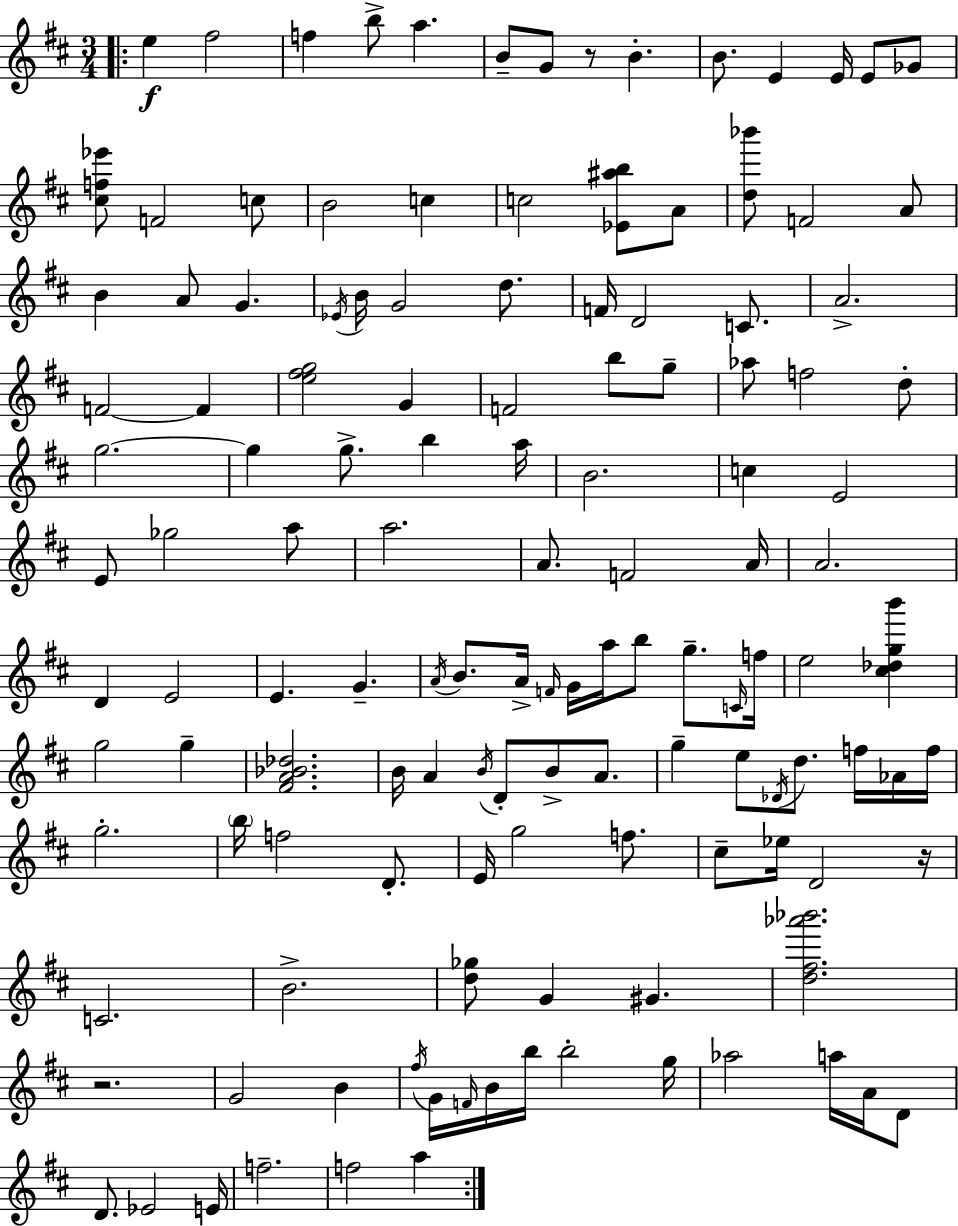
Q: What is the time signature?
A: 3/4